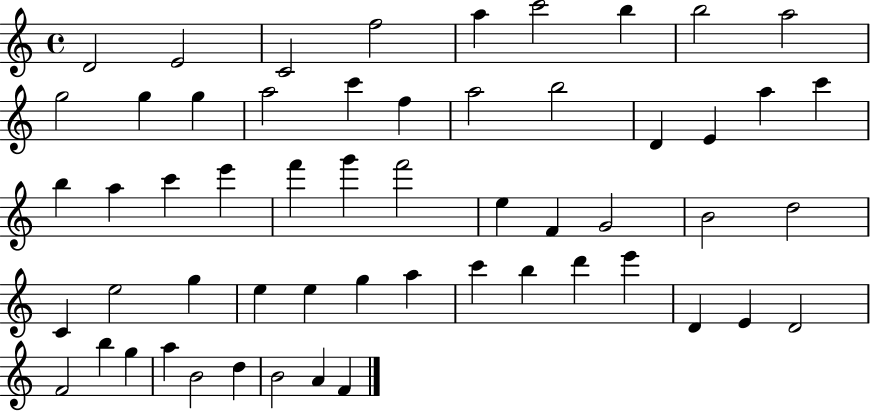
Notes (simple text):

D4/h E4/h C4/h F5/h A5/q C6/h B5/q B5/h A5/h G5/h G5/q G5/q A5/h C6/q F5/q A5/h B5/h D4/q E4/q A5/q C6/q B5/q A5/q C6/q E6/q F6/q G6/q F6/h E5/q F4/q G4/h B4/h D5/h C4/q E5/h G5/q E5/q E5/q G5/q A5/q C6/q B5/q D6/q E6/q D4/q E4/q D4/h F4/h B5/q G5/q A5/q B4/h D5/q B4/h A4/q F4/q